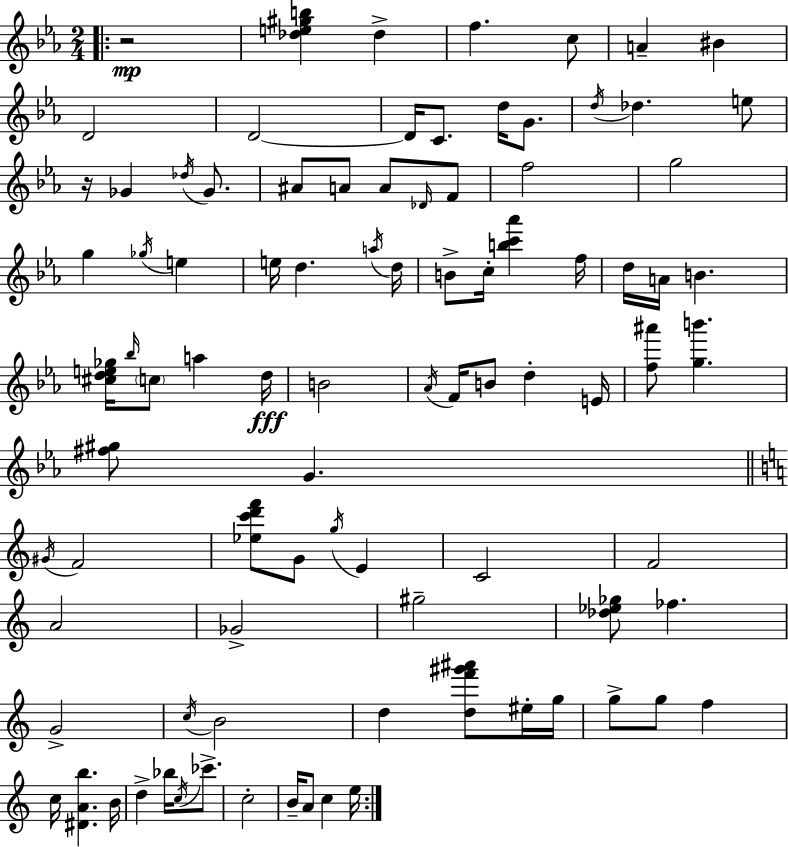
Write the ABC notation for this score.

X:1
T:
M:2/4
L:1/8
K:Cm
|: !mp!z4 | [_d=e^g=b]2 !accent!_d2 | f3 c | !tenuto!=A2 ^B2 |
D4 | D4- | D/2 C3/2 d/2 G3/2 | {/d/2} _d3 =e |
z/2 _G2 {/_d/2} _G3/2 | ^A =A =A {_D/2} F | f4 | g4 |
g2 {/_g/2} =e2 | =e/2 d3 {/=a/2} d/2 | !accent!=B .c/2 [=bc'a']2 f/2 | d/2 =A/2 =B3 |
[^cd=e_g]/2 {b/2} =c =a2 !fff!d/2 | =B4 | {/A/2} F/2 =B .d2 =E/2 | [f^a'] [g=b']3 |
[^f^g] =G3 ||
K:C
{/^G/2} F4 | [_ec'd'f'] G {/g/2} =E2 | C4 | F4 |
A4 | !accent!_G4 | !tenuto!^g4 | [_d_e_g] _f3 |
!accent!G4 | {/c/2} B4 | d2 [df'^g'^a'] .^e/2 =g/2 | !accent!g g f2 |
c/2 [^DAb]3 B/2 | !accent!d2 _b/2 {/c/2} !accent!_c'3/2 | .c4 | !tenuto!B/2 A c2 e/2 :|